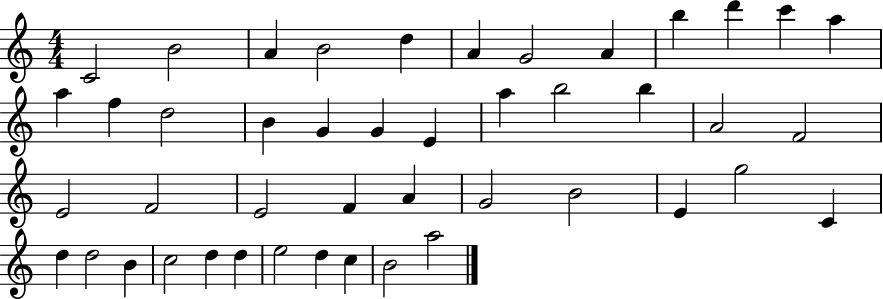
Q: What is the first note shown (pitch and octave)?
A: C4